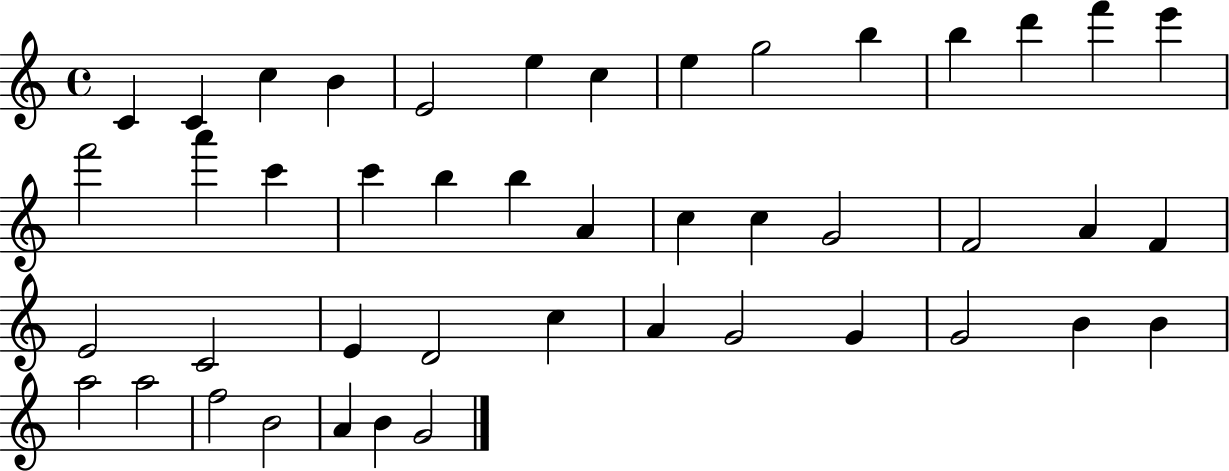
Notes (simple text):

C4/q C4/q C5/q B4/q E4/h E5/q C5/q E5/q G5/h B5/q B5/q D6/q F6/q E6/q F6/h A6/q C6/q C6/q B5/q B5/q A4/q C5/q C5/q G4/h F4/h A4/q F4/q E4/h C4/h E4/q D4/h C5/q A4/q G4/h G4/q G4/h B4/q B4/q A5/h A5/h F5/h B4/h A4/q B4/q G4/h